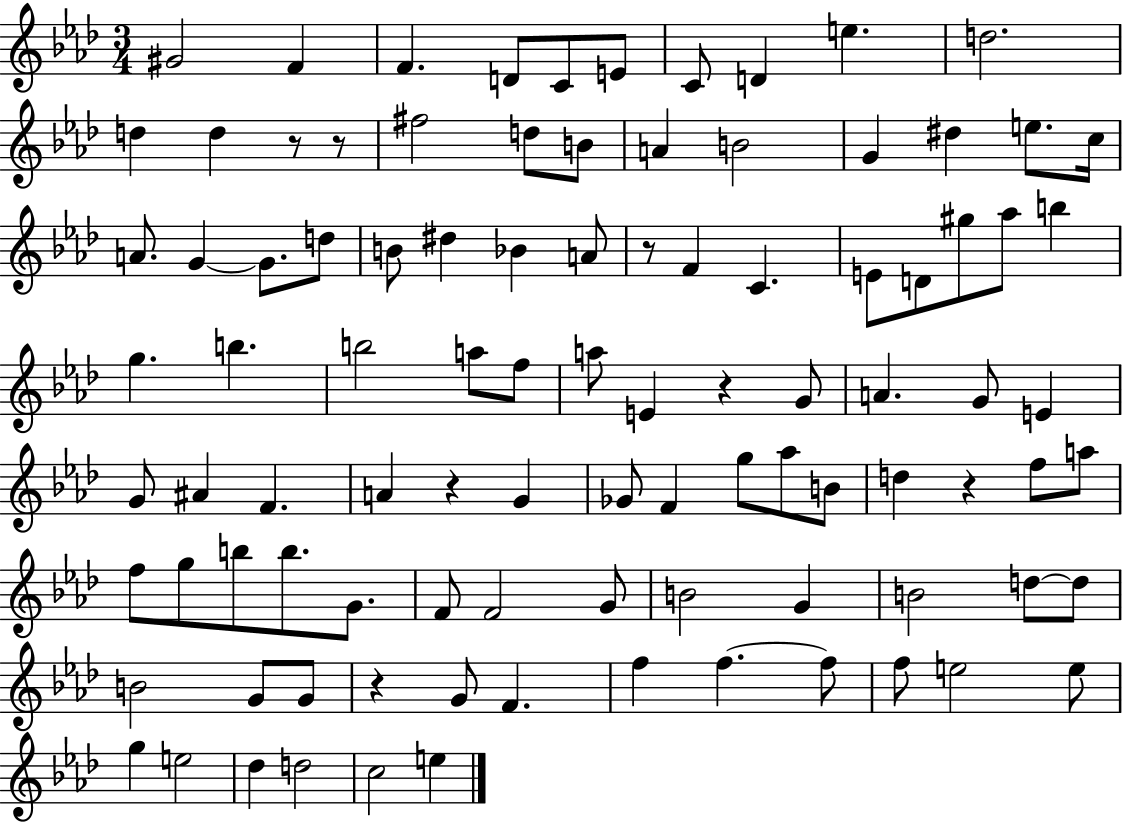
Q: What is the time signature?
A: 3/4